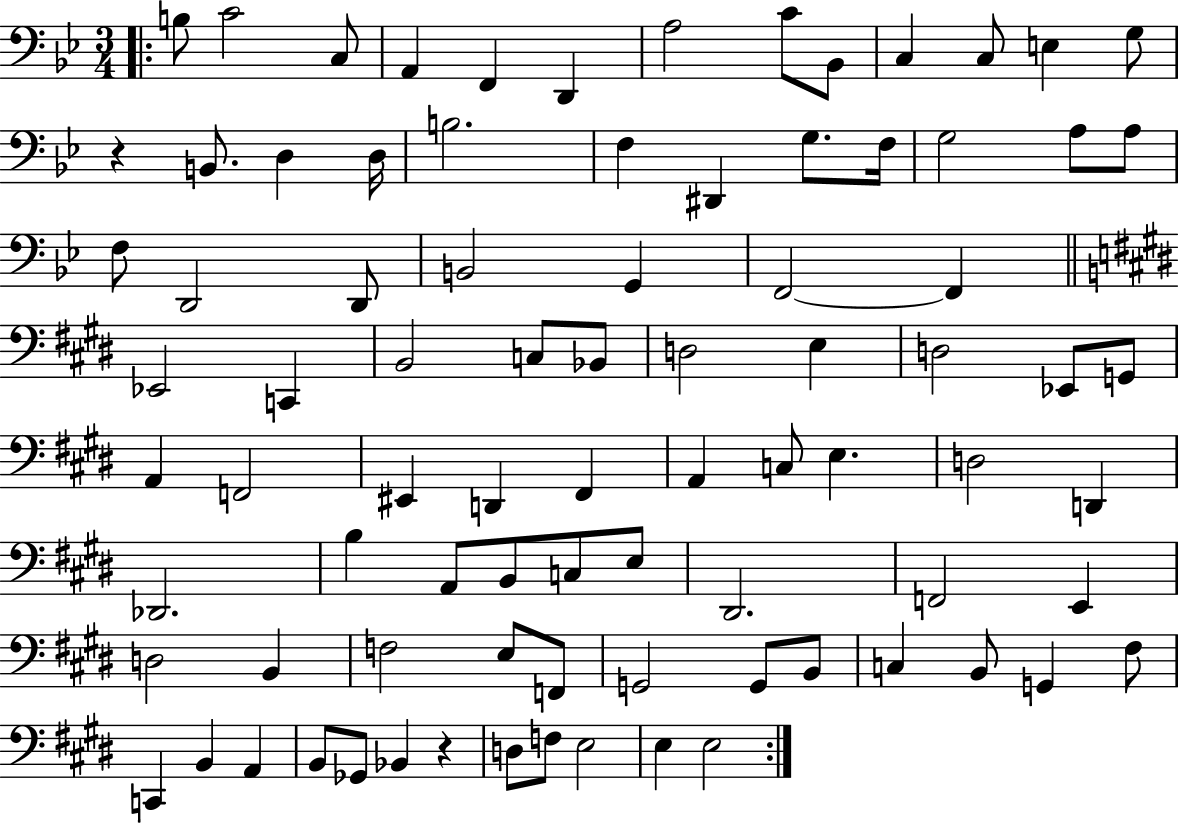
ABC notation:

X:1
T:
M:3/4
L:1/8
K:Bb clef=bass
|: =B, C4 C, | A,,2 F,,2 D,,2 | A,4 C B,, | C,2 C, =E,2 G, |
z2 =B,,3/2 D,2 D,/2 | =B,6 | F,2 ^D,,2 G,3/2 F,/2 | G,4 A, A, |
F, D,,4 D,, | =B,,4 G,,2 | F,,4- F,,2 ||
K:E clef=bass
_E,,4 =C,,2 | B,,4 =C, _B,, | =D,4 E,2 | =D,4 _E,, =G,, |
A,,2 =F,,4 | ^E,,2 =D,,2 F,,2 | A,,2 =C, E,3 | =D,4 =D,,2 |
_D,,6 | B,2 A,, B,, =C, E, | D,,6 | =F,,4 E,,2 |
=D,4 B,,2 | =F,4 E, =F,, | =G,,4 =G,, B,, | =C,2 B,, =G,,2 F, |
=C,,2 B,,2 A,,2 | B,, _G,, _B,,2 z2 | =D, =F, E,4 | E,2 E,4 :|